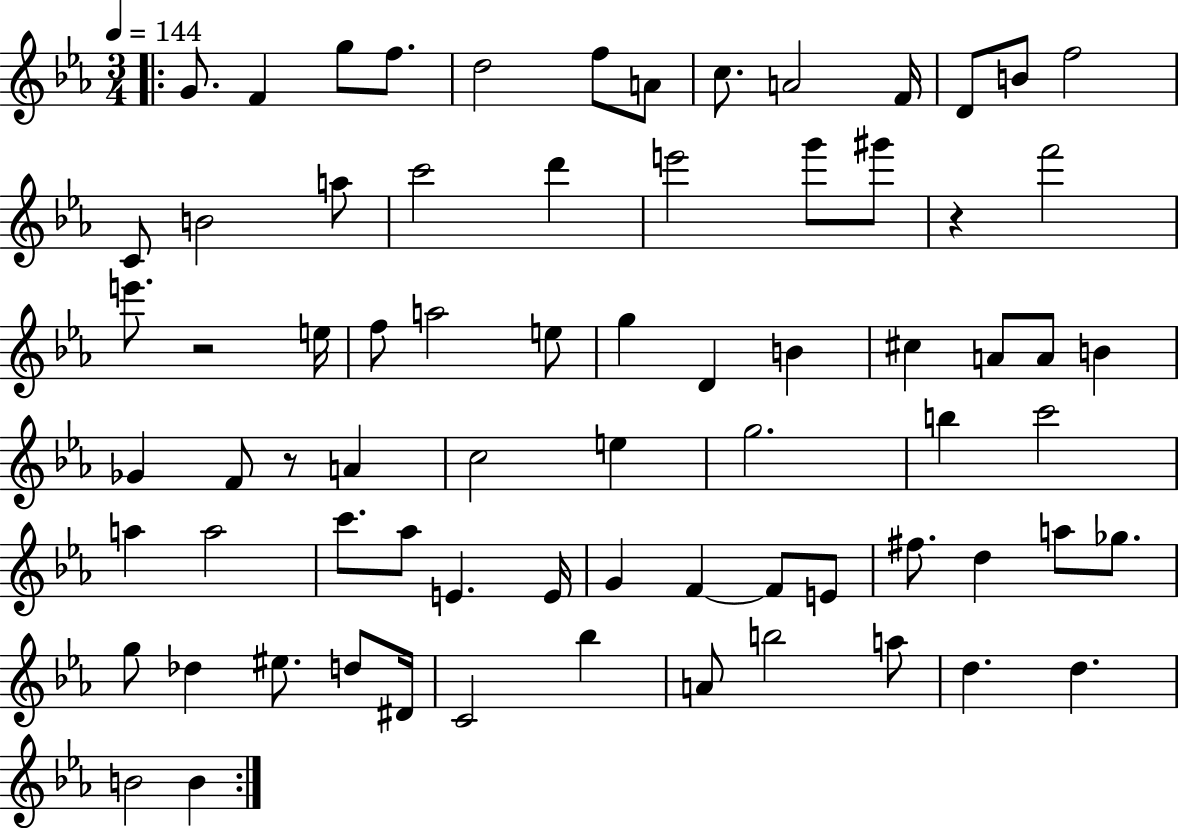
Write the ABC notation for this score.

X:1
T:
M:3/4
L:1/8
Q:1/4=144
K:Eb
|: G3/2 F2 g f3/2 | d4 f =A | c3/2 =A4 F/2 | D =B f4 |
C =B4 =a | c'4 d'2 | =e'4 g' ^g' | z2 f'4 |
=e'3/2 z4 =e/2 | f =a4 =e | g2 D2 =B2 | ^c2 =A =A =B2 |
_G2 F z =A2 | c4 =e2 | g6 | =b2 c'4 |
=a2 =a4 | c'3/2 a =E3 =E/2 | G2 F2- F =E | ^f3/2 d2 =a _g3/2 |
g _d2 ^e3/2 =d ^D/2 | C4 b2 | =A =b4 =a | d3 d3 |
=B4 =B2 :|